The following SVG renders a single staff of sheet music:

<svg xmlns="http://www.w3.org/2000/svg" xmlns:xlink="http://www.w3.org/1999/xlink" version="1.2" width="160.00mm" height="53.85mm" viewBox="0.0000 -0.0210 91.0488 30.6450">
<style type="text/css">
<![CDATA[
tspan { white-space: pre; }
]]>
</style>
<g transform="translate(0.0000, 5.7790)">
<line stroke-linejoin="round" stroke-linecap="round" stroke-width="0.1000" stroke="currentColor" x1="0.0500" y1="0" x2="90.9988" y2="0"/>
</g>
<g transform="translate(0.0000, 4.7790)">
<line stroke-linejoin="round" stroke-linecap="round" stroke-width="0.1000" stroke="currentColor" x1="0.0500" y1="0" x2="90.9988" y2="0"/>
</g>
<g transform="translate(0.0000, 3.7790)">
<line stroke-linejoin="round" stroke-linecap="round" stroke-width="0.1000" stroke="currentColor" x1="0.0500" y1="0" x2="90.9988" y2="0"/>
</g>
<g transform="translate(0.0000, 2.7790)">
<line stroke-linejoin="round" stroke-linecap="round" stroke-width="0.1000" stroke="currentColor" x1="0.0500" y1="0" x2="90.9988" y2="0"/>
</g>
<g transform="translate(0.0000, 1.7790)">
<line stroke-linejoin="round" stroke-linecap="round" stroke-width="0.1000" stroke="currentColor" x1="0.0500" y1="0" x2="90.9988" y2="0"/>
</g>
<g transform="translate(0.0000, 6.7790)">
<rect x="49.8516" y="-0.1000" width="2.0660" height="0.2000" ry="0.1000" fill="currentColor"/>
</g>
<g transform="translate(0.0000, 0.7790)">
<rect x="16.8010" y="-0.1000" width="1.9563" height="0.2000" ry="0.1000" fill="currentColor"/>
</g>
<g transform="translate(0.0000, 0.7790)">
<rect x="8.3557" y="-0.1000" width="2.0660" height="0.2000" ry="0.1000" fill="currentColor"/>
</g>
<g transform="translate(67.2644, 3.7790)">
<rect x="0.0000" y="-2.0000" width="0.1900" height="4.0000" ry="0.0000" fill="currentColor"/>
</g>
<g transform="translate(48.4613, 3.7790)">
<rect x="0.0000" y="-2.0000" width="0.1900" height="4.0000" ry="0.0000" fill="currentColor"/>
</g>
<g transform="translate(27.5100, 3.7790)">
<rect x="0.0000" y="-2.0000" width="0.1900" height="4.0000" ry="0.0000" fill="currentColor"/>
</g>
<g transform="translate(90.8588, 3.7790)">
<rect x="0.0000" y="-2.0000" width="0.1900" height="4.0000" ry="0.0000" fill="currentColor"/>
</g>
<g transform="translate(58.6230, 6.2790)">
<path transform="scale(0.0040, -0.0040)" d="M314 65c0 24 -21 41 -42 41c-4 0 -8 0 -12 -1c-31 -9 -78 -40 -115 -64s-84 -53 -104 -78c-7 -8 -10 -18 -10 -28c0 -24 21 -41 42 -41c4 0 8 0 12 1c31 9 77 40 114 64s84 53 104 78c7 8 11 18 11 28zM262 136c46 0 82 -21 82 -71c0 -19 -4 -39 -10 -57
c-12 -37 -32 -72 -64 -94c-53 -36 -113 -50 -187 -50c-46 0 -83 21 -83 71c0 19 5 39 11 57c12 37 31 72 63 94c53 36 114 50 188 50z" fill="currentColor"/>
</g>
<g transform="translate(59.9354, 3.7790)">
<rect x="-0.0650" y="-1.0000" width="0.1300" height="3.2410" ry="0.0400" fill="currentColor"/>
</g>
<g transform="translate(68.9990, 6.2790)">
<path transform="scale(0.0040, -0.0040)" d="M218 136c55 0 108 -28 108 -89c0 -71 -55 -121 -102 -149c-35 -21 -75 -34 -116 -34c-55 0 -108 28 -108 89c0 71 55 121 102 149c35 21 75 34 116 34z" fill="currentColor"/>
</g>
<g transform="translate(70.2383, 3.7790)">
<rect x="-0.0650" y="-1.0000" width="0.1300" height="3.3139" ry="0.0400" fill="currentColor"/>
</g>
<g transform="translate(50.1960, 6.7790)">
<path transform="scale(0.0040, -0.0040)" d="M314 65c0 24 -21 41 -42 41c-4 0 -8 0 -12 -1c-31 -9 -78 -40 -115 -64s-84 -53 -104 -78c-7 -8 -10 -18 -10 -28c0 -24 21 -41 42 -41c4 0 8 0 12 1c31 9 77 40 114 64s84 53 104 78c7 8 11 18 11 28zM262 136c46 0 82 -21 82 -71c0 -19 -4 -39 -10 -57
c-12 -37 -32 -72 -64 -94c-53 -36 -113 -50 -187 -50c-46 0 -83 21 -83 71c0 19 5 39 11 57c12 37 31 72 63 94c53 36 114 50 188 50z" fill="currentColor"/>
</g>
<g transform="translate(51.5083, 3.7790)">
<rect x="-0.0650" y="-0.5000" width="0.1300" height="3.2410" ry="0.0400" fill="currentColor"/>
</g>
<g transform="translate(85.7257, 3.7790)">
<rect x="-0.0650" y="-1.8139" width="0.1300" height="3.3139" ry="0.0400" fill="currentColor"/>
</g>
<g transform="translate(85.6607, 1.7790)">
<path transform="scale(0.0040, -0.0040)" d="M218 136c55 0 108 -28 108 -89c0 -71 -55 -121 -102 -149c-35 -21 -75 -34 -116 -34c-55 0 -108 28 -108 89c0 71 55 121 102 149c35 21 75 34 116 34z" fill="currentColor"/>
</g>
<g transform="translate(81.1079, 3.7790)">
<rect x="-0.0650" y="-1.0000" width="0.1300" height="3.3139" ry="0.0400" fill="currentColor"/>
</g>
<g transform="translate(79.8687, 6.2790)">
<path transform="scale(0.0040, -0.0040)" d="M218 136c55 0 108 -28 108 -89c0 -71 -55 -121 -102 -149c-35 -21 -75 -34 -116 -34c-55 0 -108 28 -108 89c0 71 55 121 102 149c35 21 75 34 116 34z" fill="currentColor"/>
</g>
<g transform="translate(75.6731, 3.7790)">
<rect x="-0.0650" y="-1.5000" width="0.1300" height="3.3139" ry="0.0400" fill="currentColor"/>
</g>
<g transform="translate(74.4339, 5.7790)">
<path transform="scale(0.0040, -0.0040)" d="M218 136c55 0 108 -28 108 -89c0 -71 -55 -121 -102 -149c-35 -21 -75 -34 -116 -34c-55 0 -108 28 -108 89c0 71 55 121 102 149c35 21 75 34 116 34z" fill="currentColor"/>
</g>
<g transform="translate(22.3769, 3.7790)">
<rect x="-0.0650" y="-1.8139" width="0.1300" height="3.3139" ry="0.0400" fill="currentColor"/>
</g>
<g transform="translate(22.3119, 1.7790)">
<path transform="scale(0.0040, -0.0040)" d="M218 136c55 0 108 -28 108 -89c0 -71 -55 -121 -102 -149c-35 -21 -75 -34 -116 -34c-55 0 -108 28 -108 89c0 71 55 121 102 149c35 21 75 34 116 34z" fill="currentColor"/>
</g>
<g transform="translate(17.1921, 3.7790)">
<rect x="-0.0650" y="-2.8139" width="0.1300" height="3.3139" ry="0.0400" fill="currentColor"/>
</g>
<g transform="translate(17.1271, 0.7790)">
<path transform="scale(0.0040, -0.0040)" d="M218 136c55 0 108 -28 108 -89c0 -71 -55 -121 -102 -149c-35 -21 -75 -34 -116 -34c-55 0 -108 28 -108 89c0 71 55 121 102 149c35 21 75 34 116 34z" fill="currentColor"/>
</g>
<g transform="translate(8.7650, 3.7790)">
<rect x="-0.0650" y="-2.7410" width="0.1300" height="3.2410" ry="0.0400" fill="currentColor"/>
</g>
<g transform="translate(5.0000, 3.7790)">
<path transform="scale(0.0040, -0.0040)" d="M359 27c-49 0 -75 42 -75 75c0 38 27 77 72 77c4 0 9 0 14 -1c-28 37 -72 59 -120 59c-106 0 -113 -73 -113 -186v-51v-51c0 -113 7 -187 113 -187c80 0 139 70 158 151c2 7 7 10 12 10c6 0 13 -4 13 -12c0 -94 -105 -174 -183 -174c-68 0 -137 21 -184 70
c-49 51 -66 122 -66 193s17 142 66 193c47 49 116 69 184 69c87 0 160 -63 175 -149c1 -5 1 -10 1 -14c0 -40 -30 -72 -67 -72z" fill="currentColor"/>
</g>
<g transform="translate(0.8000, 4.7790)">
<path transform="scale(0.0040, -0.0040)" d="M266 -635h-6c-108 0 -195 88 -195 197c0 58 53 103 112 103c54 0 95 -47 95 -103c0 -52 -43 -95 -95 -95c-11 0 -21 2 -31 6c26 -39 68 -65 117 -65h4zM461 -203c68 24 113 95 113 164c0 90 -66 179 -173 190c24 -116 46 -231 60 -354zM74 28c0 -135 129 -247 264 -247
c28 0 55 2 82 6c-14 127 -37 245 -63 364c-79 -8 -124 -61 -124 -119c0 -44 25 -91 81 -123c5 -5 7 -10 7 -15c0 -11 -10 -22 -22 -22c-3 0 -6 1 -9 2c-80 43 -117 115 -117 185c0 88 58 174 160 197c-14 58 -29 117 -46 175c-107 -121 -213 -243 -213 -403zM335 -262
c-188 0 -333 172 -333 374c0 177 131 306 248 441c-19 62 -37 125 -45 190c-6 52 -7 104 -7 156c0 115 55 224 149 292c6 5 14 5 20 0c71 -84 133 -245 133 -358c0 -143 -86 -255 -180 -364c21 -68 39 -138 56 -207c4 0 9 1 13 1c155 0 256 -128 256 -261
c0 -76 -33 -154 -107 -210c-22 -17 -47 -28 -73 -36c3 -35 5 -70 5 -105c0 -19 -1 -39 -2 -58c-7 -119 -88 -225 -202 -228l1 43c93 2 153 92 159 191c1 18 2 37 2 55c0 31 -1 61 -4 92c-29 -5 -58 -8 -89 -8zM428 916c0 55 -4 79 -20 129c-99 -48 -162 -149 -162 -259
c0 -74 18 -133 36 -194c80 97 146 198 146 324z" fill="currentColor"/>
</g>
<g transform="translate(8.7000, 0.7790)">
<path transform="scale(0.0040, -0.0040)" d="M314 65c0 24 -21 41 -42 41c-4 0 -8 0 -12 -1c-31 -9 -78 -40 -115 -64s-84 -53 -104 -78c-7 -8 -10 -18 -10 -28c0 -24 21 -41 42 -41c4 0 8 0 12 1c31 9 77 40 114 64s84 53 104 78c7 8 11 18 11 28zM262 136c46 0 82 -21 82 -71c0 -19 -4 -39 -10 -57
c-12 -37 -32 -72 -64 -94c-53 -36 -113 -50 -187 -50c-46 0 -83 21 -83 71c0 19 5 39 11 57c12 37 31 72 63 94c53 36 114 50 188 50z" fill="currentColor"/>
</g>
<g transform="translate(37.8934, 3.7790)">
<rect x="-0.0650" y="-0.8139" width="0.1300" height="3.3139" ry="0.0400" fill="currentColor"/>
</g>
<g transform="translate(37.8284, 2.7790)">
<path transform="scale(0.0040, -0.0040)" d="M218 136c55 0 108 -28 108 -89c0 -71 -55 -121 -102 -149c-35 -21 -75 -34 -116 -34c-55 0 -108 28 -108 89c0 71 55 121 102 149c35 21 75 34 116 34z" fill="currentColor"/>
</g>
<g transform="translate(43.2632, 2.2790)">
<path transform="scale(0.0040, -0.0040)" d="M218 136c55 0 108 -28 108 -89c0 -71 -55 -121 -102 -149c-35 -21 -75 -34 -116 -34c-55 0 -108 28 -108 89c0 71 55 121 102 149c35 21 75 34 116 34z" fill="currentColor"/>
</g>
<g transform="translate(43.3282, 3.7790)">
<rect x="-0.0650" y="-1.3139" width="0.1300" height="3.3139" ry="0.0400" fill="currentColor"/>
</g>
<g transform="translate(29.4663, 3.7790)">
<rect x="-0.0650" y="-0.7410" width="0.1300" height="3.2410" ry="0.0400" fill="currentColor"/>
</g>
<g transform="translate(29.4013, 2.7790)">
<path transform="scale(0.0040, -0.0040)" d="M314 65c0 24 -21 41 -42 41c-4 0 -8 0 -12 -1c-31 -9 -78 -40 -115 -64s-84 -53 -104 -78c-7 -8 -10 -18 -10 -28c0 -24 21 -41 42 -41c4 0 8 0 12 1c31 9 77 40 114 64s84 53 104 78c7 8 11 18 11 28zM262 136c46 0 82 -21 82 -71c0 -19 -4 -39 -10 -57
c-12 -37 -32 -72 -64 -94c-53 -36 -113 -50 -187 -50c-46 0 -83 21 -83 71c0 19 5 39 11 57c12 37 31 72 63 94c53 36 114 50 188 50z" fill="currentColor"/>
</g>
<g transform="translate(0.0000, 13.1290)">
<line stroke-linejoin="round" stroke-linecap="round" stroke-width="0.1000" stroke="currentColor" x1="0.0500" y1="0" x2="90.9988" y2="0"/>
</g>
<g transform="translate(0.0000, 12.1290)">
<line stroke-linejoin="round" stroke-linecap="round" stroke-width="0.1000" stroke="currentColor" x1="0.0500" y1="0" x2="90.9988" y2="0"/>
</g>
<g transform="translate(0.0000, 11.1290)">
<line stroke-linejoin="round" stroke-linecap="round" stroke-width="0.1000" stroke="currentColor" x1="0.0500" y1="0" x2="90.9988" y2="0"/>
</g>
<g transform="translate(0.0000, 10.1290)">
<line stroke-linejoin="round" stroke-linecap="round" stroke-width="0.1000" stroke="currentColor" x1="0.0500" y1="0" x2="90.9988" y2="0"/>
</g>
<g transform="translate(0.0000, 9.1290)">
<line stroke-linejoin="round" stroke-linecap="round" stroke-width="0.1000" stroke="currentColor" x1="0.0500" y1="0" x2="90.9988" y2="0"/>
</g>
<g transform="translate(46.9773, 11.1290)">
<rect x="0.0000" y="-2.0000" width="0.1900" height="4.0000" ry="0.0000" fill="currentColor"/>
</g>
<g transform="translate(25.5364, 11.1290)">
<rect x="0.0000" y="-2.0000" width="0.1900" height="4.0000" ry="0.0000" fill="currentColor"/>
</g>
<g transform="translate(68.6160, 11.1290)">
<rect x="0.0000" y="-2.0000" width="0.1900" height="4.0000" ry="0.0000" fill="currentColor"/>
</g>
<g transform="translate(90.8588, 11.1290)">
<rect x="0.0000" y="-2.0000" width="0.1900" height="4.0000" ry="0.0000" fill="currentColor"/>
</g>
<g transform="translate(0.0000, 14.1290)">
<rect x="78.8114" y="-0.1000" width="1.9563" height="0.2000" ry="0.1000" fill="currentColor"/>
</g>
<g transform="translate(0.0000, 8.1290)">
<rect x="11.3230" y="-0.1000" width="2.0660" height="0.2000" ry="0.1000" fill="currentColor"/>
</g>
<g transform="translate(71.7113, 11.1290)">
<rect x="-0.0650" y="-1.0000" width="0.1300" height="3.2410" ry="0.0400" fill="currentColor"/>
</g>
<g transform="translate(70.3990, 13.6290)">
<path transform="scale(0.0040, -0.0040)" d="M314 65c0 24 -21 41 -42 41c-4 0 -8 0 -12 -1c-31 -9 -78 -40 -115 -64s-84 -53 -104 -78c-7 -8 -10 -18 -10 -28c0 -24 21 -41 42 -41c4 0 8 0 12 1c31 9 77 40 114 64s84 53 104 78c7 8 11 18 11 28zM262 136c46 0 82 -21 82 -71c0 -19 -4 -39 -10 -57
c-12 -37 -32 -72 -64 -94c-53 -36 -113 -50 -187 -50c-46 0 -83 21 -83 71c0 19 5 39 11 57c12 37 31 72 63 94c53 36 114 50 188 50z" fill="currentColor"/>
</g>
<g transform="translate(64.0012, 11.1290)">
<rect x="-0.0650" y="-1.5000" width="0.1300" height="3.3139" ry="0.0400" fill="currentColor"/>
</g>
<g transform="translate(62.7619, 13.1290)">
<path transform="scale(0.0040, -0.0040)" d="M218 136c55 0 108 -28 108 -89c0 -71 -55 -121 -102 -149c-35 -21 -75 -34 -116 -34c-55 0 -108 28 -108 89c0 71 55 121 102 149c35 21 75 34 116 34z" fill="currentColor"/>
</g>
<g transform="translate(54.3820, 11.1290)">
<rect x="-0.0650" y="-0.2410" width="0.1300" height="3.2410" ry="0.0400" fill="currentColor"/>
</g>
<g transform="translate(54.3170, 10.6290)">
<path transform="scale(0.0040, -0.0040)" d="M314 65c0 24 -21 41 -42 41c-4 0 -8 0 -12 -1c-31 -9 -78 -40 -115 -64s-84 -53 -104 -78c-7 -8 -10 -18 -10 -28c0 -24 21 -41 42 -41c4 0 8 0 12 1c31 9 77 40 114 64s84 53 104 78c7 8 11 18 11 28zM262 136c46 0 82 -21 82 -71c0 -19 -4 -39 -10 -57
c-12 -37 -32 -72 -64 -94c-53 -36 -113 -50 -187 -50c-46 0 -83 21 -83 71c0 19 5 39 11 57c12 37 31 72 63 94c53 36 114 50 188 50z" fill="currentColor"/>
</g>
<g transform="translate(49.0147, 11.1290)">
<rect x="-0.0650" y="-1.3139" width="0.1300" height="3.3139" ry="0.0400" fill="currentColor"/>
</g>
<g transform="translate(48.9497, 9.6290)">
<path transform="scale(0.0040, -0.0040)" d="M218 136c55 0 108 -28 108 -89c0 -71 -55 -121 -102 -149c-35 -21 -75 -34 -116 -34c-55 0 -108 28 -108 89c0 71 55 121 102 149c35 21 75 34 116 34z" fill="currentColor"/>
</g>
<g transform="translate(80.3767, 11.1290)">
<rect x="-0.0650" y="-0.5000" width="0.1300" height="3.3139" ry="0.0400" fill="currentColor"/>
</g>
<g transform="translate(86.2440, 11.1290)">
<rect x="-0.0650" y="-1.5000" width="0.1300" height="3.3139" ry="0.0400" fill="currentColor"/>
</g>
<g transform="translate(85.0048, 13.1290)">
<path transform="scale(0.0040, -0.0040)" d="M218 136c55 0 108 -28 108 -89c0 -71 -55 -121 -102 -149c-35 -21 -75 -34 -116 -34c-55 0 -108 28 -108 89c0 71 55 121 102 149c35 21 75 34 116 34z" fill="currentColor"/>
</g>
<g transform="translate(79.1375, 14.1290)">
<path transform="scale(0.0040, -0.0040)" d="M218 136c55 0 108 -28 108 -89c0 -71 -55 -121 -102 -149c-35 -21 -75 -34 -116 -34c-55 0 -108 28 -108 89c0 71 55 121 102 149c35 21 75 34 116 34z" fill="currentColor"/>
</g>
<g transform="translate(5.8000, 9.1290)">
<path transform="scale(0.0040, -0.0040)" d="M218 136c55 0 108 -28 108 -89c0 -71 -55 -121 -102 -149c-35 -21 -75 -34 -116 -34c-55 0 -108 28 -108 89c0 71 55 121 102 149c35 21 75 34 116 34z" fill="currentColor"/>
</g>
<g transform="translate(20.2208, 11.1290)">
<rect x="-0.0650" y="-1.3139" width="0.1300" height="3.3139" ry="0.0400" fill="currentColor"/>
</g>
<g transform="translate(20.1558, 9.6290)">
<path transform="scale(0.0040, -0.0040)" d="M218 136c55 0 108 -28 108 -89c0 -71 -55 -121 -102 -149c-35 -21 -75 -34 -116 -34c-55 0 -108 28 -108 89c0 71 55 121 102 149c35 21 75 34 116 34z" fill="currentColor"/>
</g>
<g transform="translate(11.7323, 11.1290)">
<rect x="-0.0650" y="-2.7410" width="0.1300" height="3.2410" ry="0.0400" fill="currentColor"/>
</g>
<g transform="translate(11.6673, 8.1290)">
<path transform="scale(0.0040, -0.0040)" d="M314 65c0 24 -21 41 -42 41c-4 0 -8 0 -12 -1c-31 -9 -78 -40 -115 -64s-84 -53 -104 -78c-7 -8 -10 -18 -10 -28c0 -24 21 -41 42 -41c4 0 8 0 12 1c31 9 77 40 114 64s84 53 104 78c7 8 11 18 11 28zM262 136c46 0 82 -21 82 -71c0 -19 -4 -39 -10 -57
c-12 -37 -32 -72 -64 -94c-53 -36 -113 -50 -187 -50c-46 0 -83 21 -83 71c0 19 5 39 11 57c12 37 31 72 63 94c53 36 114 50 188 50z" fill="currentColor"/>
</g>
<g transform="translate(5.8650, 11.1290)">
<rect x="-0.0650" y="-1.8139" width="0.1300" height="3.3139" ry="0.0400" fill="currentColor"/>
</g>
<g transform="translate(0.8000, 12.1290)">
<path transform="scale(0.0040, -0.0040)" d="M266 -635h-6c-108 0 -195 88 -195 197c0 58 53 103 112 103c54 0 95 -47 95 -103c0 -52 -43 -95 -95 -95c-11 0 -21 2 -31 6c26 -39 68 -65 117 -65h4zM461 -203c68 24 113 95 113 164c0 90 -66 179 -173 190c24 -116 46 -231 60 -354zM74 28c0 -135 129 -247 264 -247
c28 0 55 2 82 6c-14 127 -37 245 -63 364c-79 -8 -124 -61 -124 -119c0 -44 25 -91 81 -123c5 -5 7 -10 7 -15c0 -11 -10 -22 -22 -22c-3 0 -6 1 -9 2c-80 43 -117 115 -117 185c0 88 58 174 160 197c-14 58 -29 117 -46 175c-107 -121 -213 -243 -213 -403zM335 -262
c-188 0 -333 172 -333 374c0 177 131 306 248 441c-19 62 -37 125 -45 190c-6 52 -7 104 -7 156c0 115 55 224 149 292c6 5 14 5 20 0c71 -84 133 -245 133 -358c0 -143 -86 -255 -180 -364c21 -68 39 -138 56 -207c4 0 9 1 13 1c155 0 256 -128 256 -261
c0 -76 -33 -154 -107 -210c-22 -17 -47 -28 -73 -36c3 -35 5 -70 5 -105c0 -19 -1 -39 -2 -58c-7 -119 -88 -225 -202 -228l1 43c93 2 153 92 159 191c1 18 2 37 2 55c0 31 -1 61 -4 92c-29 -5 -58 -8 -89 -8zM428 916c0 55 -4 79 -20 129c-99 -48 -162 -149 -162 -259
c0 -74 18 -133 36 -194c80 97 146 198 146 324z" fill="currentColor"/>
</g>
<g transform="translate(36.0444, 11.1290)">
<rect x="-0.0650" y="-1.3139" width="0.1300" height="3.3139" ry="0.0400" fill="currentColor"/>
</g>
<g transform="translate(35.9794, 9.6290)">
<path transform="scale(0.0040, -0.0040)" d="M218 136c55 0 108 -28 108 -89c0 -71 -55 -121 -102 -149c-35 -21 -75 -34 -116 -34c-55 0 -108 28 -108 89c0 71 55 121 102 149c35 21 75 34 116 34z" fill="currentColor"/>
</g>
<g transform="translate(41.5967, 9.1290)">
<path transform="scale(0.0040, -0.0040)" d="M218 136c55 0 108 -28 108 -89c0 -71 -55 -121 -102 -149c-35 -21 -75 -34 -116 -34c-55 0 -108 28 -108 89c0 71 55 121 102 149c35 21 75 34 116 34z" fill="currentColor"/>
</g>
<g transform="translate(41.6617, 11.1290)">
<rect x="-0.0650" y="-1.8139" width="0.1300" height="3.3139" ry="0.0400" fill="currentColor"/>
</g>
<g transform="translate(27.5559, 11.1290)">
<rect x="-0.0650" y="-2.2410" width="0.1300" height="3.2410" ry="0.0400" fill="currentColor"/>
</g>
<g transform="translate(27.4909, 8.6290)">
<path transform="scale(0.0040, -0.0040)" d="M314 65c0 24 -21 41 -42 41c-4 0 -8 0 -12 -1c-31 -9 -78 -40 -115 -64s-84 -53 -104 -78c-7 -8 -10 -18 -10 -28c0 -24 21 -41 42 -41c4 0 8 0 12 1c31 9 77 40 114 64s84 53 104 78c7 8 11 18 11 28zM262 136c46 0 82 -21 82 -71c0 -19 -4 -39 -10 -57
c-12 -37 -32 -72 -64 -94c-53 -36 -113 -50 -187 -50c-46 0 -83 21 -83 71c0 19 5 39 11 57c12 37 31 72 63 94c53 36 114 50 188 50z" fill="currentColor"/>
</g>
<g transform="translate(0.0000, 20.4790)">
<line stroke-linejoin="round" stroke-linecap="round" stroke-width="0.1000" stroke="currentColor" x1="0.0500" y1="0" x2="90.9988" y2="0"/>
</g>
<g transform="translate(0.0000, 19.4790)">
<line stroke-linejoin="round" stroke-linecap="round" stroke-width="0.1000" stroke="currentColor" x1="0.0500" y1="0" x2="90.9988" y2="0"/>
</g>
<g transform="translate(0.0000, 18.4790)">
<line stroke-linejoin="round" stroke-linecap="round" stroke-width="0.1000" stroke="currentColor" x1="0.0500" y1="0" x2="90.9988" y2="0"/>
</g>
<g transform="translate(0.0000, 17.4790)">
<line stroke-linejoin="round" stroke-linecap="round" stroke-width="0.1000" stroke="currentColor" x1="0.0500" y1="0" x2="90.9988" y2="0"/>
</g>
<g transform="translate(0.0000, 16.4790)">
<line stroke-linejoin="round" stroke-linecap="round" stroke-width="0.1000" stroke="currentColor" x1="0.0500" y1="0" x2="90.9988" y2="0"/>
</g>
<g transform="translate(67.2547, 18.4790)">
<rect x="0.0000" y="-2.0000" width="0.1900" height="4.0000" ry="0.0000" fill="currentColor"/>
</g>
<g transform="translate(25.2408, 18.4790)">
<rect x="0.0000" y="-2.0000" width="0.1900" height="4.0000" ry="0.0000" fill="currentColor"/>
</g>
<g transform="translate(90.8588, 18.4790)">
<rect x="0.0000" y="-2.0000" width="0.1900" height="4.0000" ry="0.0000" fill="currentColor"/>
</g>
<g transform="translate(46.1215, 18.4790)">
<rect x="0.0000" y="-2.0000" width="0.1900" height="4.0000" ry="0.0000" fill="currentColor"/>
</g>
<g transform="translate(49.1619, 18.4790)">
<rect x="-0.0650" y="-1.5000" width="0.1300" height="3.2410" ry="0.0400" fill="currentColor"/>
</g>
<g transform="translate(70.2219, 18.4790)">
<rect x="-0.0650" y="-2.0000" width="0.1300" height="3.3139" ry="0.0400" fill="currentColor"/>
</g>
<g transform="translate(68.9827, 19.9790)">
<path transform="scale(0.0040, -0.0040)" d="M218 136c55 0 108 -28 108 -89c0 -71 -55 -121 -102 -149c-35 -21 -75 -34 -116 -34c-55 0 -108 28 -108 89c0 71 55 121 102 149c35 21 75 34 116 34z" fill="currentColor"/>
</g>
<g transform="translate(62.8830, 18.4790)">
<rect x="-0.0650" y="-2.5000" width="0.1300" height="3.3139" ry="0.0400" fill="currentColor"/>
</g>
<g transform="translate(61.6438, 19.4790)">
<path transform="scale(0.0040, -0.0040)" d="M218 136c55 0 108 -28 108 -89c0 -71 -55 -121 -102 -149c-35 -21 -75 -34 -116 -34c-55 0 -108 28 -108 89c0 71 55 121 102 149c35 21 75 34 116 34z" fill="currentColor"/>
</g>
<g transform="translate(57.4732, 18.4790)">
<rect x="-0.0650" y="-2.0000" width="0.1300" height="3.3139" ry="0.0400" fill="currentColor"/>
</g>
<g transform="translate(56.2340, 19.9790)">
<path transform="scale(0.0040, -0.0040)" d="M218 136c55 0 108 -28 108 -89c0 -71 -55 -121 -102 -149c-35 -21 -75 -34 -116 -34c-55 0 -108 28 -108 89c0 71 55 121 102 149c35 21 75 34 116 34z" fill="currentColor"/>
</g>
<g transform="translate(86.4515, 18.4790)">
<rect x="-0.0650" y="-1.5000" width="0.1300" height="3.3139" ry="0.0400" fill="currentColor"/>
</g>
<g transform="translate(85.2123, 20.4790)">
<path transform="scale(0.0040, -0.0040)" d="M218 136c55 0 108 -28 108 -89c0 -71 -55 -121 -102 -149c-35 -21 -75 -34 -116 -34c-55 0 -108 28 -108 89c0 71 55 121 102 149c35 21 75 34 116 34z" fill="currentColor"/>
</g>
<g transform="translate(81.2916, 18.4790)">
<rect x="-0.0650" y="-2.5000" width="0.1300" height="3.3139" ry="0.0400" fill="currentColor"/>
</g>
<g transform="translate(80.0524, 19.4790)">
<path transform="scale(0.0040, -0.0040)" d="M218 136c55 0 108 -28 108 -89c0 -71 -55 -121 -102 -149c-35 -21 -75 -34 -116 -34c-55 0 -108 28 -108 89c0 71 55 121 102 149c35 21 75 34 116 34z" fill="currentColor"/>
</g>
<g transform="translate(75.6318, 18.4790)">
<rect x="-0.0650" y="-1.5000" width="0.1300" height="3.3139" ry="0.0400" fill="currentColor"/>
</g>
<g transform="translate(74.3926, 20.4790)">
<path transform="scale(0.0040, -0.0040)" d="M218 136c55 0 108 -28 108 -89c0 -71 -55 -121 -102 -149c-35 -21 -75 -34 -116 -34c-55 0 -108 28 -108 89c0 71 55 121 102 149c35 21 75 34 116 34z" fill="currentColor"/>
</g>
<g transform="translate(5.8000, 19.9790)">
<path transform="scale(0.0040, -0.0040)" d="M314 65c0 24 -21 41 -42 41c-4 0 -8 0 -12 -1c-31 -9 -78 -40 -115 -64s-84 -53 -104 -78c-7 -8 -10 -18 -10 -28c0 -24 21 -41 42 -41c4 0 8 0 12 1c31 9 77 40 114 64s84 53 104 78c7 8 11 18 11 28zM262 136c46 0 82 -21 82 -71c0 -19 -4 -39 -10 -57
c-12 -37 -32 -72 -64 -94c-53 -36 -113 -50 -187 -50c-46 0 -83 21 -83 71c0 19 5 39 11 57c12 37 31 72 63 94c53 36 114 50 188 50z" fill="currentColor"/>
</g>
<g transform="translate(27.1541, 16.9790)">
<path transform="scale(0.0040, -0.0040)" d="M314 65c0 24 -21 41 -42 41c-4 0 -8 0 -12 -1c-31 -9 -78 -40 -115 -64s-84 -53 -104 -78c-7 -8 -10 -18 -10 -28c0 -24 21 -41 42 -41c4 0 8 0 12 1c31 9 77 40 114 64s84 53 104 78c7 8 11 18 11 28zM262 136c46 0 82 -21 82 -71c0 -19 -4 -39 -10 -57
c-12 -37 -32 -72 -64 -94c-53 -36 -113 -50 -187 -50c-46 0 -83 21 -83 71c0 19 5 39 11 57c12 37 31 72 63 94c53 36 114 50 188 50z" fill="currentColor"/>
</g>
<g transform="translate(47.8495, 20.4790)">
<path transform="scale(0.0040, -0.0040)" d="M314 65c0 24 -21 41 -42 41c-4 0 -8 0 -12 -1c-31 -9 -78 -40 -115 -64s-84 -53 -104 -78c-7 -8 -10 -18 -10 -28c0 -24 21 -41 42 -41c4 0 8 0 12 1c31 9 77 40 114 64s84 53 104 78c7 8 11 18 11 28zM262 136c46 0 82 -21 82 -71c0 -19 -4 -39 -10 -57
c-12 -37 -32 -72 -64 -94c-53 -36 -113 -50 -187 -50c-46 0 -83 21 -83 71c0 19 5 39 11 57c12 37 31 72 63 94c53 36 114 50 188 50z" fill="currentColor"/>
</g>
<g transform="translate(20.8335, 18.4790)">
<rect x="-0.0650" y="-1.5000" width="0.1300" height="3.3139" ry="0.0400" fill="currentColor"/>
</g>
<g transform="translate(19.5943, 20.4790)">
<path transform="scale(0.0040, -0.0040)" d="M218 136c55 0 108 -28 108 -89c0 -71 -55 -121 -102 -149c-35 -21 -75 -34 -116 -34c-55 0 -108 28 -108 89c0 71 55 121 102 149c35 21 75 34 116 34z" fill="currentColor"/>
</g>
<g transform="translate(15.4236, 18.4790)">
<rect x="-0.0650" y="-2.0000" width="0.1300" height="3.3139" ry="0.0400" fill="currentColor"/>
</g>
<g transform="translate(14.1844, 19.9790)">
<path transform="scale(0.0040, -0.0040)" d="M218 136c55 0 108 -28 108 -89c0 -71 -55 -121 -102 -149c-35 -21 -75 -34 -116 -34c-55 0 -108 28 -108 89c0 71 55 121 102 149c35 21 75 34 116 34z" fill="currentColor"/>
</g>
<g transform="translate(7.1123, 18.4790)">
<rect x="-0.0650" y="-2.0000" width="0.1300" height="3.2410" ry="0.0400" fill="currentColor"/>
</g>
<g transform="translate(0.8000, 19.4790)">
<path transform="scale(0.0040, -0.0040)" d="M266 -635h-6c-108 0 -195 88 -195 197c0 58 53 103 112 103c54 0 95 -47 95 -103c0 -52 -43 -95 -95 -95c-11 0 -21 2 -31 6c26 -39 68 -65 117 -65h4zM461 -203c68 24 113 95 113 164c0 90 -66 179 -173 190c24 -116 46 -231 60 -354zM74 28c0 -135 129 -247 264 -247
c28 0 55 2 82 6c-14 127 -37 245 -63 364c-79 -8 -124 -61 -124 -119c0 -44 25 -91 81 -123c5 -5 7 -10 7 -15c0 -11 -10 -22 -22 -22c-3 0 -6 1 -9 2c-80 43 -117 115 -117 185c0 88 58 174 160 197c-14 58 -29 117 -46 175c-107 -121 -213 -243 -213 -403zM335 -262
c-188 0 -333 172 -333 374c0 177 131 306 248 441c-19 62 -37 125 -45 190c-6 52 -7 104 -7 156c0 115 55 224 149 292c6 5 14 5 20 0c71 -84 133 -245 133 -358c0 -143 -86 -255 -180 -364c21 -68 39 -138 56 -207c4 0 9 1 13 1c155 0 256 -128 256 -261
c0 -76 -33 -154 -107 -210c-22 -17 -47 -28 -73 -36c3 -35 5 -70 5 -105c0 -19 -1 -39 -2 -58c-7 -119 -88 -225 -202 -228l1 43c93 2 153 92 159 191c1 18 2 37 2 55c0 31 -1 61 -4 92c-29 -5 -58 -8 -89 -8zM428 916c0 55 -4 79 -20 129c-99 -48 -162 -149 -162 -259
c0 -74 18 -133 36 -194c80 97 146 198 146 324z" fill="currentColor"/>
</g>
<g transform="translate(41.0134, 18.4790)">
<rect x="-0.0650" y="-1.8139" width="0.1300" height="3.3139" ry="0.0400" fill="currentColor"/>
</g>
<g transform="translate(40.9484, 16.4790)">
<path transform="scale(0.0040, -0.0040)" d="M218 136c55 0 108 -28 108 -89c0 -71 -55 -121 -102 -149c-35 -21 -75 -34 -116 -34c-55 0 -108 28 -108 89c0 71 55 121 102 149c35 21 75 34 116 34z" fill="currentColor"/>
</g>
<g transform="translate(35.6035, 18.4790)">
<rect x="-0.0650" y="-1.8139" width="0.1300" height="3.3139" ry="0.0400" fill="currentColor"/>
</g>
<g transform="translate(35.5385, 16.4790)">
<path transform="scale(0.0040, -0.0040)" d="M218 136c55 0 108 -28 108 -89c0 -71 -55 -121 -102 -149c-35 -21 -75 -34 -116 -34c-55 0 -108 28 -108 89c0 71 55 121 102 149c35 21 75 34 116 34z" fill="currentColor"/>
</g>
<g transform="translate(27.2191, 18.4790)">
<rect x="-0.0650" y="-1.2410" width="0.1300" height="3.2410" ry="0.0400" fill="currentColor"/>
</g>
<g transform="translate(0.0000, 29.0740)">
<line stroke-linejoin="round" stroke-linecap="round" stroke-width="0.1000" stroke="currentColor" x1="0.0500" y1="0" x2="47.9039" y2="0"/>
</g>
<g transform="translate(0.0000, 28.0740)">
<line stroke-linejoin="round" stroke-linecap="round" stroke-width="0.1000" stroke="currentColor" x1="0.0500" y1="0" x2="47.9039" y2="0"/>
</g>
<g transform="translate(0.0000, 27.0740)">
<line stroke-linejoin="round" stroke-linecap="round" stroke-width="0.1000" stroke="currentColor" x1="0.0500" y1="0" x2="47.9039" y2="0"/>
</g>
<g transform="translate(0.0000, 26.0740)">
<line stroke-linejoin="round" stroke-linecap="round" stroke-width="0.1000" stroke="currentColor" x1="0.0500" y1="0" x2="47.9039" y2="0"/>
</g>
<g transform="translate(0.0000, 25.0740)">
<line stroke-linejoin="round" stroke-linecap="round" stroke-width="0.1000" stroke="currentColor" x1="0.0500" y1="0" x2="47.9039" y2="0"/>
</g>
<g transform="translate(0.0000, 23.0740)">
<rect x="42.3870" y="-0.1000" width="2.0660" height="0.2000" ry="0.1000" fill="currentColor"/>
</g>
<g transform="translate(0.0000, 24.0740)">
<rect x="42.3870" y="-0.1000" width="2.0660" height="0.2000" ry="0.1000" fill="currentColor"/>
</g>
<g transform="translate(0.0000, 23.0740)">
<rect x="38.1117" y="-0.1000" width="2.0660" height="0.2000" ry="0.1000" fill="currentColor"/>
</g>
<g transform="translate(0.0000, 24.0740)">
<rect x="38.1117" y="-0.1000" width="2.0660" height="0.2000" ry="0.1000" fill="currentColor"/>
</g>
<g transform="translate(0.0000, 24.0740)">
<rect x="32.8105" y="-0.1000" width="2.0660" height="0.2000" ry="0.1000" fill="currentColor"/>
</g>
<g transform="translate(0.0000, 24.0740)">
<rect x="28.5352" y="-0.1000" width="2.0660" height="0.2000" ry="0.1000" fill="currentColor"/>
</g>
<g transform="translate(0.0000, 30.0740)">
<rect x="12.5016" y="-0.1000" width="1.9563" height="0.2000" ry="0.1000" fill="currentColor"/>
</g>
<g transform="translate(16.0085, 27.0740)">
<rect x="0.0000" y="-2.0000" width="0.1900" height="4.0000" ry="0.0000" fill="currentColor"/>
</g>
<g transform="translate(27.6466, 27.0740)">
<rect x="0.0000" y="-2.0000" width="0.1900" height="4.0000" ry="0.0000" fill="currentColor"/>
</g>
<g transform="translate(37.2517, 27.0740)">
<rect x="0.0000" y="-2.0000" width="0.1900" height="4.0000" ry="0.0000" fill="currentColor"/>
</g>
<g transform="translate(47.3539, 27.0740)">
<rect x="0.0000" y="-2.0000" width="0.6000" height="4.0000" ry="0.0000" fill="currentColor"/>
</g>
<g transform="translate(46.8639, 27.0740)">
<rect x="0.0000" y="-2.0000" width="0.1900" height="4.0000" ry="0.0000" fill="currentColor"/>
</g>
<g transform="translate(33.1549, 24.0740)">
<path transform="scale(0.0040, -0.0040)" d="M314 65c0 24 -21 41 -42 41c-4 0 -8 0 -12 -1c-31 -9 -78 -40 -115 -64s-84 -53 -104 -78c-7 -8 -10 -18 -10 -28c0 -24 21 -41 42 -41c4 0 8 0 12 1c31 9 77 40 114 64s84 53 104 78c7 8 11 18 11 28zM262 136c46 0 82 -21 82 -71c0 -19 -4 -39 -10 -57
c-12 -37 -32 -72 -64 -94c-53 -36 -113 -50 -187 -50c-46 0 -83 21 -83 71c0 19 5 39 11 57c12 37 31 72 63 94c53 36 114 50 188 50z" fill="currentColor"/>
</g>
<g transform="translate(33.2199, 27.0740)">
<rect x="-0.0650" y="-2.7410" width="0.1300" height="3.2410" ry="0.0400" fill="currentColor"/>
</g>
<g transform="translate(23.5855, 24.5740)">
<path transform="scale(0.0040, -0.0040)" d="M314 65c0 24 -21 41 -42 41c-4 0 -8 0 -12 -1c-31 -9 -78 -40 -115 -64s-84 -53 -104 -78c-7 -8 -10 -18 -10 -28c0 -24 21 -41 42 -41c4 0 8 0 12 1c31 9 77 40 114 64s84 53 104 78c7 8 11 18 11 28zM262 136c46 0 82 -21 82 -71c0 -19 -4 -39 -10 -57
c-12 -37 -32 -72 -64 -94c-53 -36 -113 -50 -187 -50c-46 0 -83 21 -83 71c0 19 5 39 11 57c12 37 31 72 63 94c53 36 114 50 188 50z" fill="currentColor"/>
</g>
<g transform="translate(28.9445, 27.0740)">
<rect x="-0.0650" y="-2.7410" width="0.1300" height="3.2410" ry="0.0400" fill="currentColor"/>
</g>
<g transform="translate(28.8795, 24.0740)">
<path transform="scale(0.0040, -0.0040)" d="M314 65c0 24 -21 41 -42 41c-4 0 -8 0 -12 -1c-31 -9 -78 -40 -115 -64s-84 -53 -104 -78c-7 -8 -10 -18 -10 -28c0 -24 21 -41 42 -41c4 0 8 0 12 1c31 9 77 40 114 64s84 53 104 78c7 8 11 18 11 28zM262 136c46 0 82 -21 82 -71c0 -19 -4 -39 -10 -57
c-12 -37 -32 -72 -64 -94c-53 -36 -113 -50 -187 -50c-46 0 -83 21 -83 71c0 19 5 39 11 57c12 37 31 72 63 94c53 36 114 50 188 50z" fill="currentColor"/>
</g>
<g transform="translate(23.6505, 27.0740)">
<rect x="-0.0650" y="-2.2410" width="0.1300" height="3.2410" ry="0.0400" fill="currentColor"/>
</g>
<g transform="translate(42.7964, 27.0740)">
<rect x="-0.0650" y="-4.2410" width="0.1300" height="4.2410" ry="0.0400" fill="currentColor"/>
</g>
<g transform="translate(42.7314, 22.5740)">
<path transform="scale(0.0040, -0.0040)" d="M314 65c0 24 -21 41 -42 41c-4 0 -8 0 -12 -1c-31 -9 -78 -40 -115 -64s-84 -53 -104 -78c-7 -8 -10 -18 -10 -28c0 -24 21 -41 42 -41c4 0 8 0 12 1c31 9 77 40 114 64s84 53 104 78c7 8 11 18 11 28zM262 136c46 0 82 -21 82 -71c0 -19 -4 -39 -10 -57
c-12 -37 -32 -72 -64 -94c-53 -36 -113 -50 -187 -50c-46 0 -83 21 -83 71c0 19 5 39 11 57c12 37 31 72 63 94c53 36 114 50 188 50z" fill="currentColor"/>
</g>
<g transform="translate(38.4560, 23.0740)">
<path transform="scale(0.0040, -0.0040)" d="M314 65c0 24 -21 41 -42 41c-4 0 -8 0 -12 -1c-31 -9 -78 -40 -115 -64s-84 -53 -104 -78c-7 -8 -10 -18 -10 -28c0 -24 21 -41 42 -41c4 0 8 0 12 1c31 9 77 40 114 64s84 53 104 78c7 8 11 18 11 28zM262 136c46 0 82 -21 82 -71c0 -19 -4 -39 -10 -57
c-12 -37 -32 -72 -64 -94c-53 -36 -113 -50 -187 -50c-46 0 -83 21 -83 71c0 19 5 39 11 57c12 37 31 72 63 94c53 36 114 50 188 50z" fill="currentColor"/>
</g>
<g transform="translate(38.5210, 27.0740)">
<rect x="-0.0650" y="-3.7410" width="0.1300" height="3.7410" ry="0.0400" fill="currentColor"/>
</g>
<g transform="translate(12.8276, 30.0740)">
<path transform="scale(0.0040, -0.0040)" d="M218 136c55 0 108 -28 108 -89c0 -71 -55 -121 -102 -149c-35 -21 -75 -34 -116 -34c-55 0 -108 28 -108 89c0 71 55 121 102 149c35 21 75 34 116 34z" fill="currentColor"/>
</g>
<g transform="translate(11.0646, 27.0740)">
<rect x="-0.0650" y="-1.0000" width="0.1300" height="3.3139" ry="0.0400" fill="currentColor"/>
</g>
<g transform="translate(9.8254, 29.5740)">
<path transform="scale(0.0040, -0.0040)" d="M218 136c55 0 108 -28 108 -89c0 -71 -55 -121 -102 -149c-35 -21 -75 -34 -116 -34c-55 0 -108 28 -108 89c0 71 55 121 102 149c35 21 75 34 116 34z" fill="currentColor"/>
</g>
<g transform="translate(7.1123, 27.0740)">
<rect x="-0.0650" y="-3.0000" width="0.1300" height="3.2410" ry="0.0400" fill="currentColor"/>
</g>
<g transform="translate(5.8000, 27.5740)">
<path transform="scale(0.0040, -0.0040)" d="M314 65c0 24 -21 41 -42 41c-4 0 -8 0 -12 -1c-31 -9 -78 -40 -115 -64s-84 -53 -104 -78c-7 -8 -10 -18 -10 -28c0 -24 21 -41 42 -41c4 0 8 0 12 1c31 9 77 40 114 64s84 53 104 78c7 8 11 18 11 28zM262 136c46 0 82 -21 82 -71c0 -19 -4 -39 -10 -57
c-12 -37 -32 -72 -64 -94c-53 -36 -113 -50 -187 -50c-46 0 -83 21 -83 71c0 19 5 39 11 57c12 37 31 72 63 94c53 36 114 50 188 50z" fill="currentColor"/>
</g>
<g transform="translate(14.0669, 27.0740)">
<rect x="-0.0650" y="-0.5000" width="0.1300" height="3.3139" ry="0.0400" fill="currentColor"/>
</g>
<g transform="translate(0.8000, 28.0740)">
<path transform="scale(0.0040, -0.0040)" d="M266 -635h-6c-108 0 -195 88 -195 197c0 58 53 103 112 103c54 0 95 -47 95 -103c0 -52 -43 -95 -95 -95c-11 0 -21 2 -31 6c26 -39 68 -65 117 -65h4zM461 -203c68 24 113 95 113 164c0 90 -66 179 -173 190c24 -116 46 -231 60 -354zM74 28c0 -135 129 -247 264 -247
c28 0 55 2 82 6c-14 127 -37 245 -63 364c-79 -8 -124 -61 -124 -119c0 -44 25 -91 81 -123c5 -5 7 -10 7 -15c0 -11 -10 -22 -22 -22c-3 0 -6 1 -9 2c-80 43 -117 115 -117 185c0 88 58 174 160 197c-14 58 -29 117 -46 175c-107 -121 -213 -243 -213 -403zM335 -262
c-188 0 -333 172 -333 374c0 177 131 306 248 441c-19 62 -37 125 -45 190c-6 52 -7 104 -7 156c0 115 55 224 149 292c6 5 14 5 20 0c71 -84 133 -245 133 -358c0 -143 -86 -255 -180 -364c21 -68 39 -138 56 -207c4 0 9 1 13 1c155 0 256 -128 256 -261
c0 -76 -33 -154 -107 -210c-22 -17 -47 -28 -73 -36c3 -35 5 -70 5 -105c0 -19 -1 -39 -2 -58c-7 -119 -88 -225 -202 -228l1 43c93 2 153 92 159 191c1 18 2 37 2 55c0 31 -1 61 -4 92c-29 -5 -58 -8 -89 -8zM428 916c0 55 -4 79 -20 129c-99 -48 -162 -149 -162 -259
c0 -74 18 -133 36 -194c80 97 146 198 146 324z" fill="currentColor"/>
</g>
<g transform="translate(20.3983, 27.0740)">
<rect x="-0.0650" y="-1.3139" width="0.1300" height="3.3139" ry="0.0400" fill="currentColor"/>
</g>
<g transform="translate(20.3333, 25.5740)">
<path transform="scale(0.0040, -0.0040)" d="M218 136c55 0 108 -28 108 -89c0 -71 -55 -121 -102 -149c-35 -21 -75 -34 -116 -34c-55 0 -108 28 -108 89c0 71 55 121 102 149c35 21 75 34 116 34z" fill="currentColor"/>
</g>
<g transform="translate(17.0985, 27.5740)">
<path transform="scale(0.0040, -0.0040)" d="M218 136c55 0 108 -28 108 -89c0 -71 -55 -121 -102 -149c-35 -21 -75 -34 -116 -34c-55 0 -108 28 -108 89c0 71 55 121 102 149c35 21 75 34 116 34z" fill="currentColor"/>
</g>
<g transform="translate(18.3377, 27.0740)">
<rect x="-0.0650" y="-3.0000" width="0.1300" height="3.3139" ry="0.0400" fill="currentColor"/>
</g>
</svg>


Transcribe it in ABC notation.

X:1
T:
M:C
L:1/8
K:C
a4 a2 f2 | d4 d2 e2 | C4 D4 | D2 E2 D2 f2 |
f2 a4 e2 | g4 e2 f2 | e2 c4 E2 | D4 C2 E2 |
F4 F2 E2 | e4 f2 f2 | E4 F2 G2 | F2 E2 G2 E2 |
A4 D2 C2 | A2 e2 g4 | a4 a4 | c'4 d'4 |]